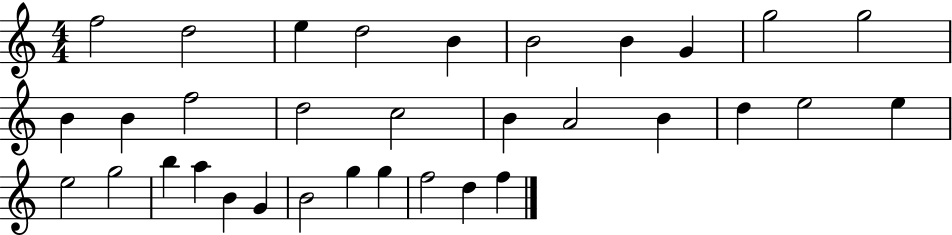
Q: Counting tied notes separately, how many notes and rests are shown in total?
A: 33